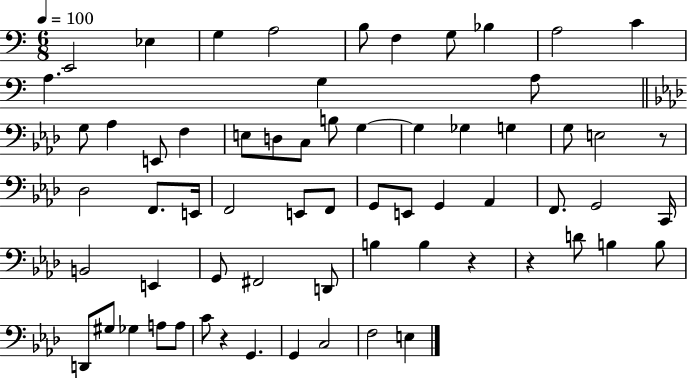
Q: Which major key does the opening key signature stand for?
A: C major